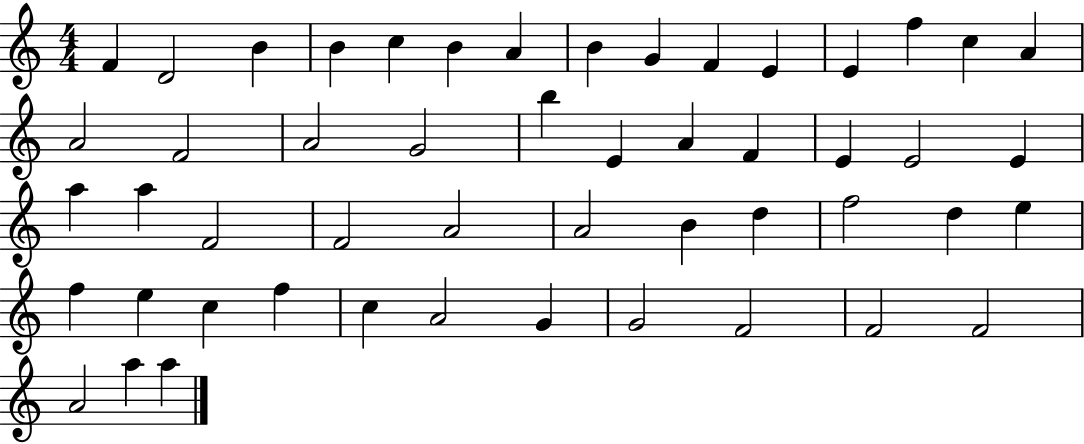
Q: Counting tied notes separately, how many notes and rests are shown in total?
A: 51